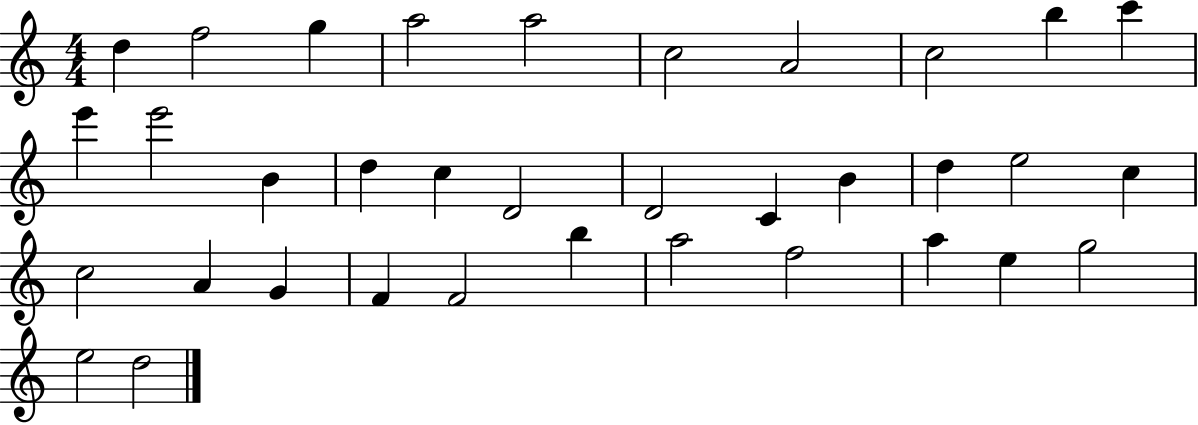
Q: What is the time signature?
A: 4/4